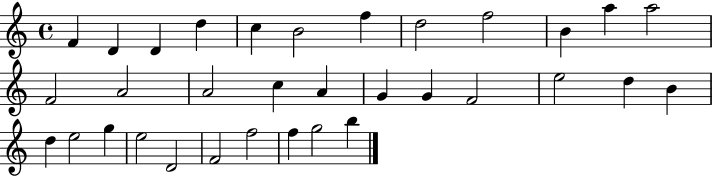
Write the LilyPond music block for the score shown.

{
  \clef treble
  \time 4/4
  \defaultTimeSignature
  \key c \major
  f'4 d'4 d'4 d''4 | c''4 b'2 f''4 | d''2 f''2 | b'4 a''4 a''2 | \break f'2 a'2 | a'2 c''4 a'4 | g'4 g'4 f'2 | e''2 d''4 b'4 | \break d''4 e''2 g''4 | e''2 d'2 | f'2 f''2 | f''4 g''2 b''4 | \break \bar "|."
}